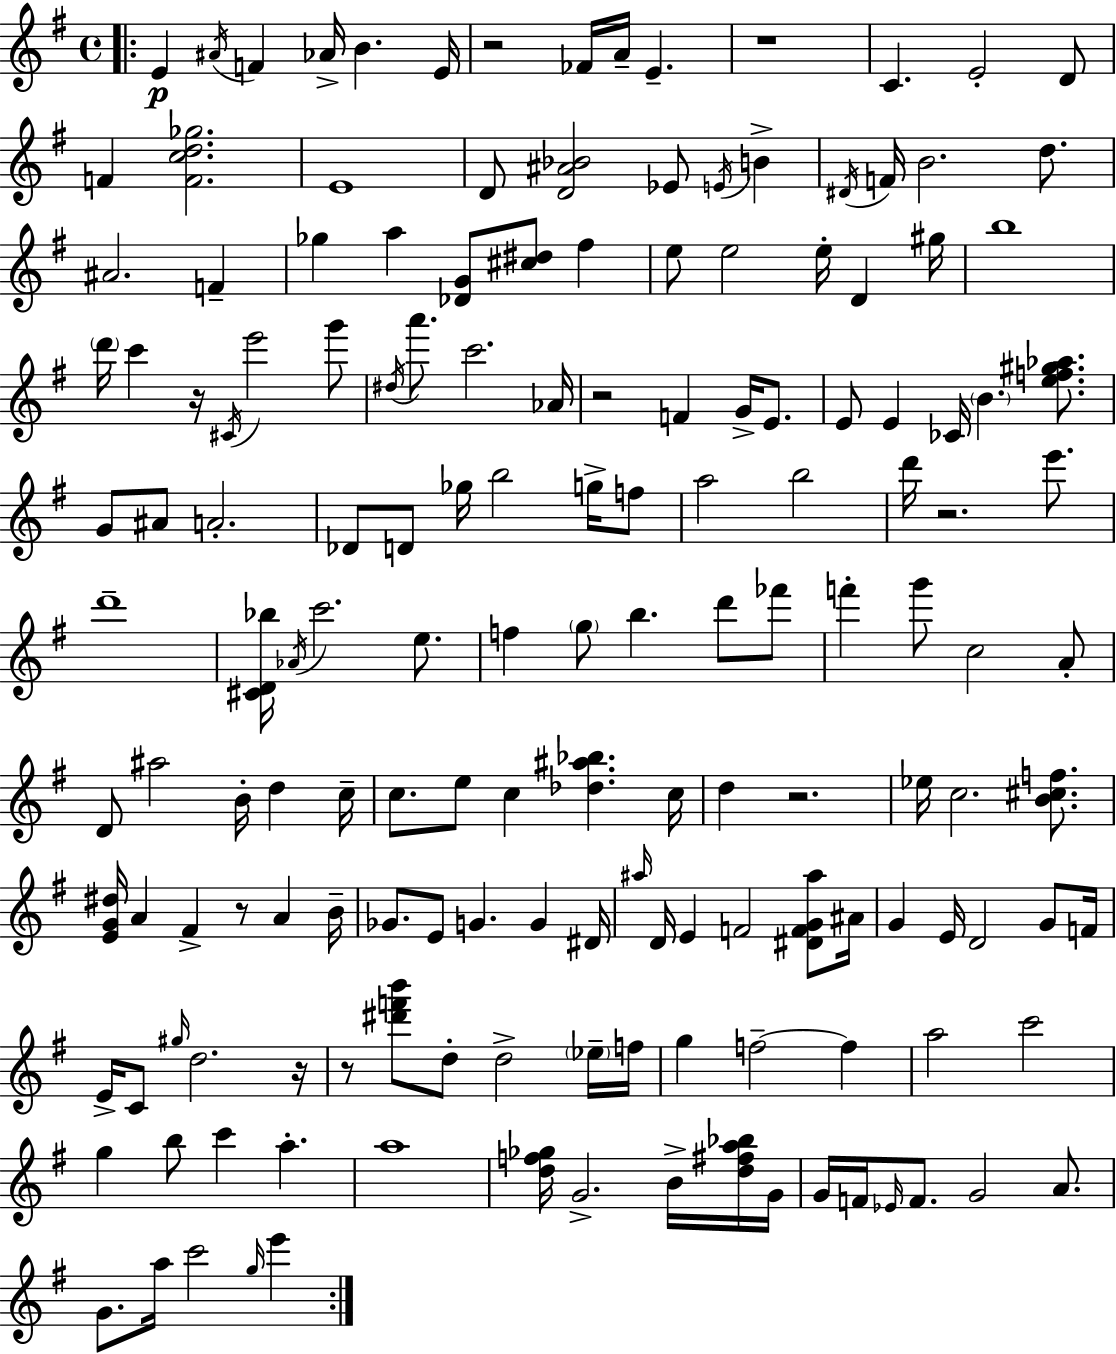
E4/q {A#4/s} F4/q Ab4/s B4/q. E4/s R/h Fb4/s A4/s E4/q. R/w C4/q. E4/h D4/e F4/q [F4,C5,D5,Gb5]/h. E4/w D4/e [D4,A#4,Bb4]/h Eb4/e {E4/s} B4/q {D#4/s} F4/s B4/h. D5/e. A#4/h. F4/q Gb5/q A5/q [Db4,G4]/e [C#5,D#5]/e F#5/q E5/e E5/h E5/s D4/q G#5/s B5/w D6/s C6/q R/s {C#4/s} E6/h G6/e {D#5/s} A6/e. C6/h. Ab4/s R/h F4/q G4/s E4/e. E4/e E4/q Cb4/s B4/q. [E5,F5,G#5,Ab5]/e. G4/e A#4/e A4/h. Db4/e D4/e Gb5/s B5/h G5/s F5/e A5/h B5/h D6/s R/h. E6/e. D6/w [C#4,D4,Bb5]/s {Ab4/s} C6/h. E5/e. F5/q G5/e B5/q. D6/e Fb6/e F6/q G6/e C5/h A4/e D4/e A#5/h B4/s D5/q C5/s C5/e. E5/e C5/q [Db5,A#5,Bb5]/q. C5/s D5/q R/h. Eb5/s C5/h. [B4,C#5,F5]/e. [E4,G4,D#5]/s A4/q F#4/q R/e A4/q B4/s Gb4/e. E4/e G4/q. G4/q D#4/s {A#5/s} D4/s E4/q F4/h [D#4,F4,G4,A#5]/e A#4/s G4/q E4/s D4/h G4/e F4/s E4/s C4/e {G#5/s} D5/h. R/s R/e [D#6,F6,B6]/e D5/e D5/h Eb5/s F5/s G5/q F5/h F5/q A5/h C6/h G5/q B5/e C6/q A5/q. A5/w [D5,F5,Gb5]/s G4/h. B4/s [D5,F#5,A5,Bb5]/s G4/s G4/s F4/s {Eb4/s} F4/e. G4/h A4/e. G4/e. A5/s C6/h {G5/s} E6/q